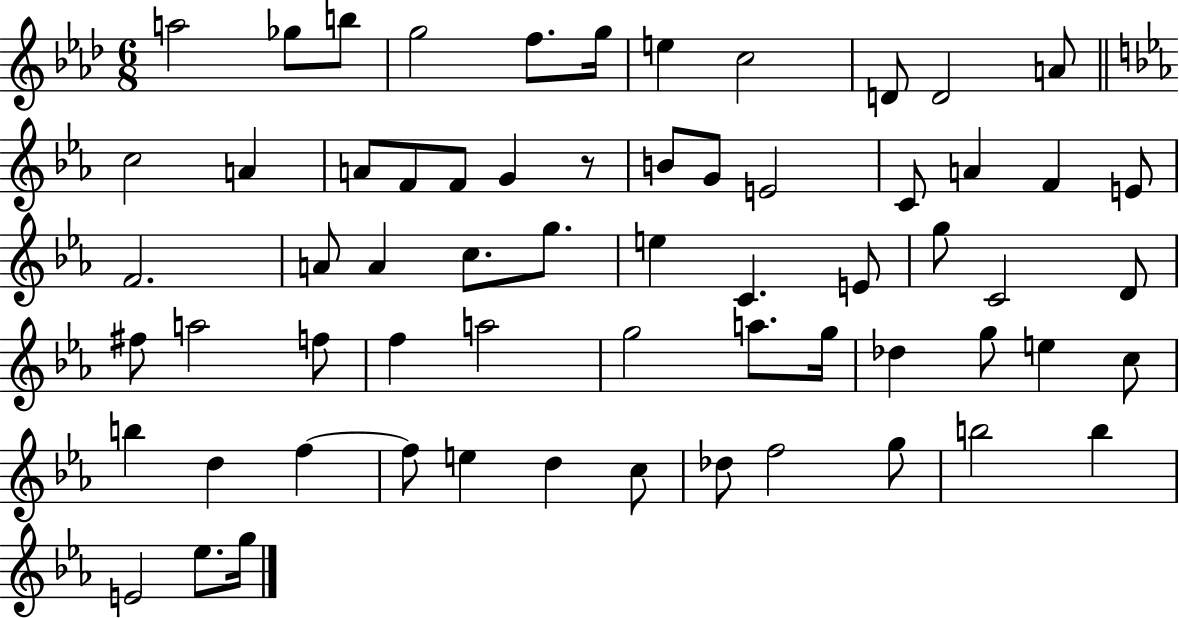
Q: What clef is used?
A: treble